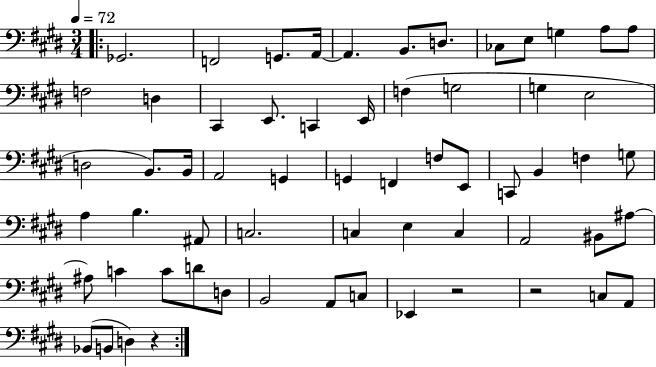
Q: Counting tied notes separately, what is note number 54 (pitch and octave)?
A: Eb2